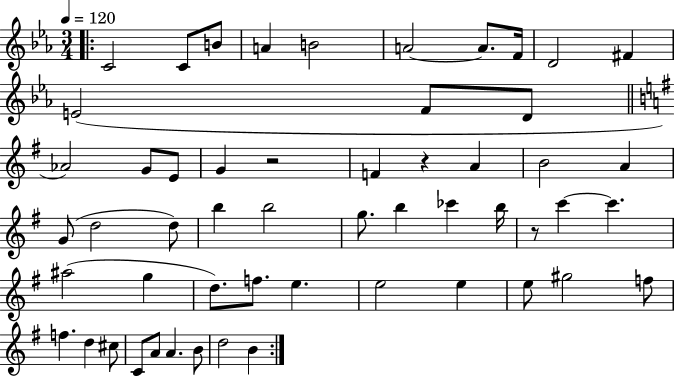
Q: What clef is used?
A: treble